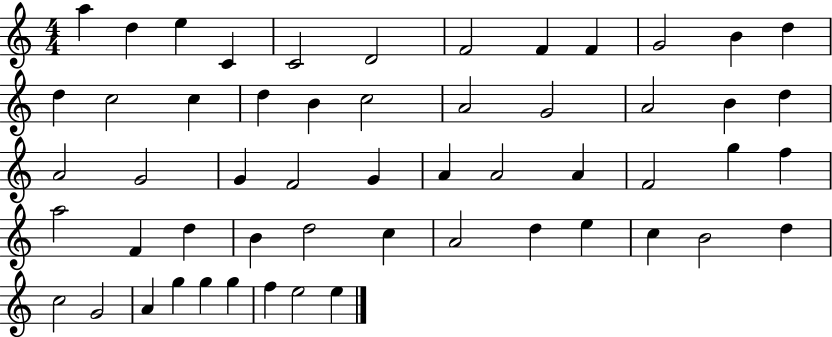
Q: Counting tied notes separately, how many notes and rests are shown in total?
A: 55